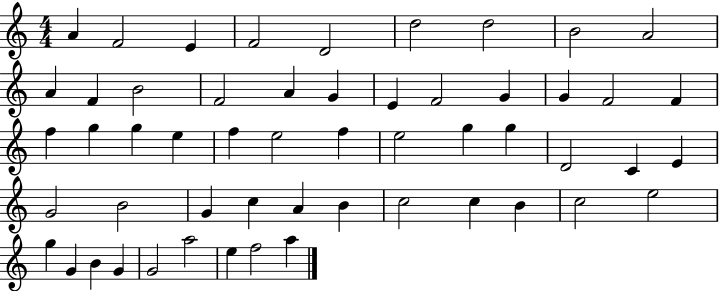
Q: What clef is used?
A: treble